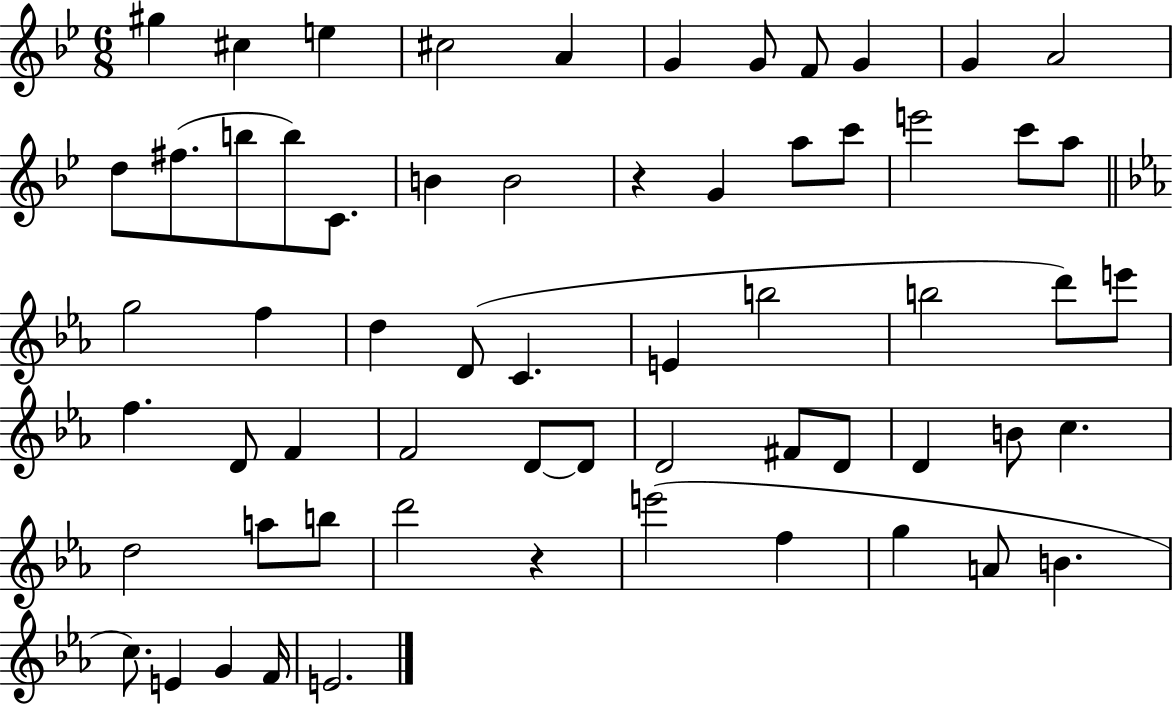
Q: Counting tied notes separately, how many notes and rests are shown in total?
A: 62